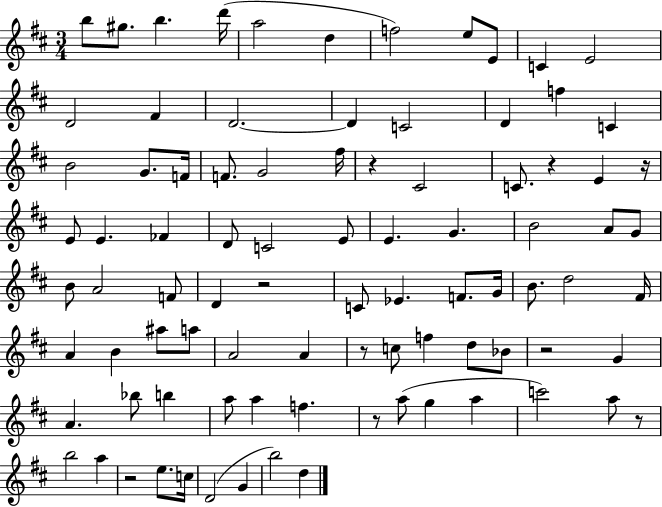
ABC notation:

X:1
T:
M:3/4
L:1/8
K:D
b ^g3/2 b3 (d'/2 | a4 d2 | =f4) e E | =C2 E4 |
D4 F2 | D6- | D2 =C4 | D2 =f2 =C2 |
B4 G3/2 =F/2 | =F3/2 G4 ^f/2 | z2 C4 | =C3/2 z2 E2 z/2 |
E E3 _F2 | D =C4 E | E3 G3 | B4 A G |
B A4 =F | D2 z4 | =C _E3 =F3/2 G/2 | B3/2 d4 F/2 |
A2 B2 ^a =a | A4 A2 | z =c =f2 d _B | z4 G2 |
A3 _b =b2 | a a2 =f3 | z (a g2 a2 | =c'4) a z |
b4 a2 | z4 e3/2 =c/2 | (D4 G2 | b4) d2 |]